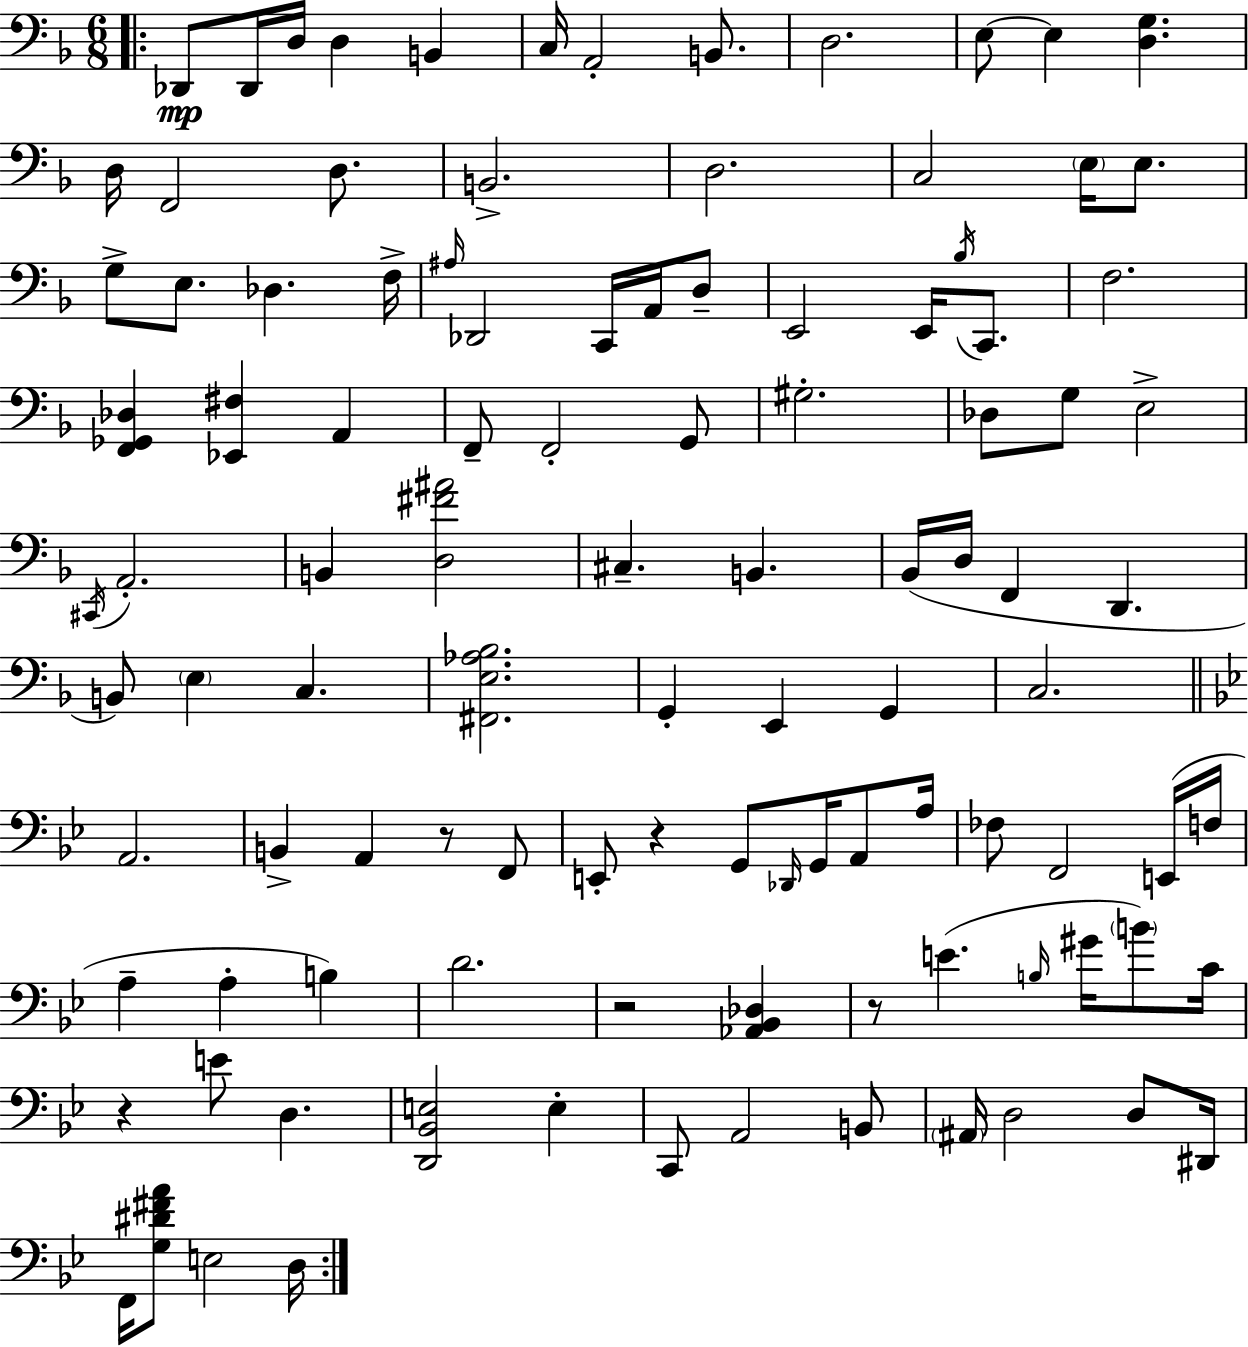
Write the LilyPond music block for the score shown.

{
  \clef bass
  \numericTimeSignature
  \time 6/8
  \key f \major
  \repeat volta 2 { \bar ".|:" des,8\mp des,16 d16 d4 b,4 | c16 a,2-. b,8. | d2. | e8~ e4 <d g>4. | \break d16 f,2 d8. | b,2.-> | d2. | c2 \parenthesize e16 e8. | \break g8-> e8. des4. f16-> | \grace { ais16 } des,2 c,16 a,16 d8-- | e,2 e,16 \acciaccatura { bes16 } c,8. | f2. | \break <f, ges, des>4 <ees, fis>4 a,4 | f,8-- f,2-. g,8 | gis2.-. | des8 g8 e2-> | \break \acciaccatura { cis,16 } a,2.-. | b,4 <d fis' ais'>2 | cis4.-- b,4. | bes,16( d16 f,4 d,4. | \break b,8) \parenthesize e4 c4. | <fis, e aes bes>2. | g,4-. e,4 g,4 | c2. | \break \bar "||" \break \key bes \major a,2. | b,4-> a,4 r8 f,8 | e,8-. r4 g,8 \grace { des,16 } g,16 a,8 a16 | fes8 f,2 e,16( f16 | \break a4-- a4-. b4) | d'2. | r2 <aes, bes, des>4 | r8 e'4.( \grace { b16 } gis'16 \parenthesize b'8) c'16 | \break r4 e'8 d4. | <d, bes, e>2 e4-. | c,8 a,2 b,8 | \parenthesize ais,16 d2 d8 dis,16 | \break f,16 <g dis' fis' a'>8 e2 d16 | }
}